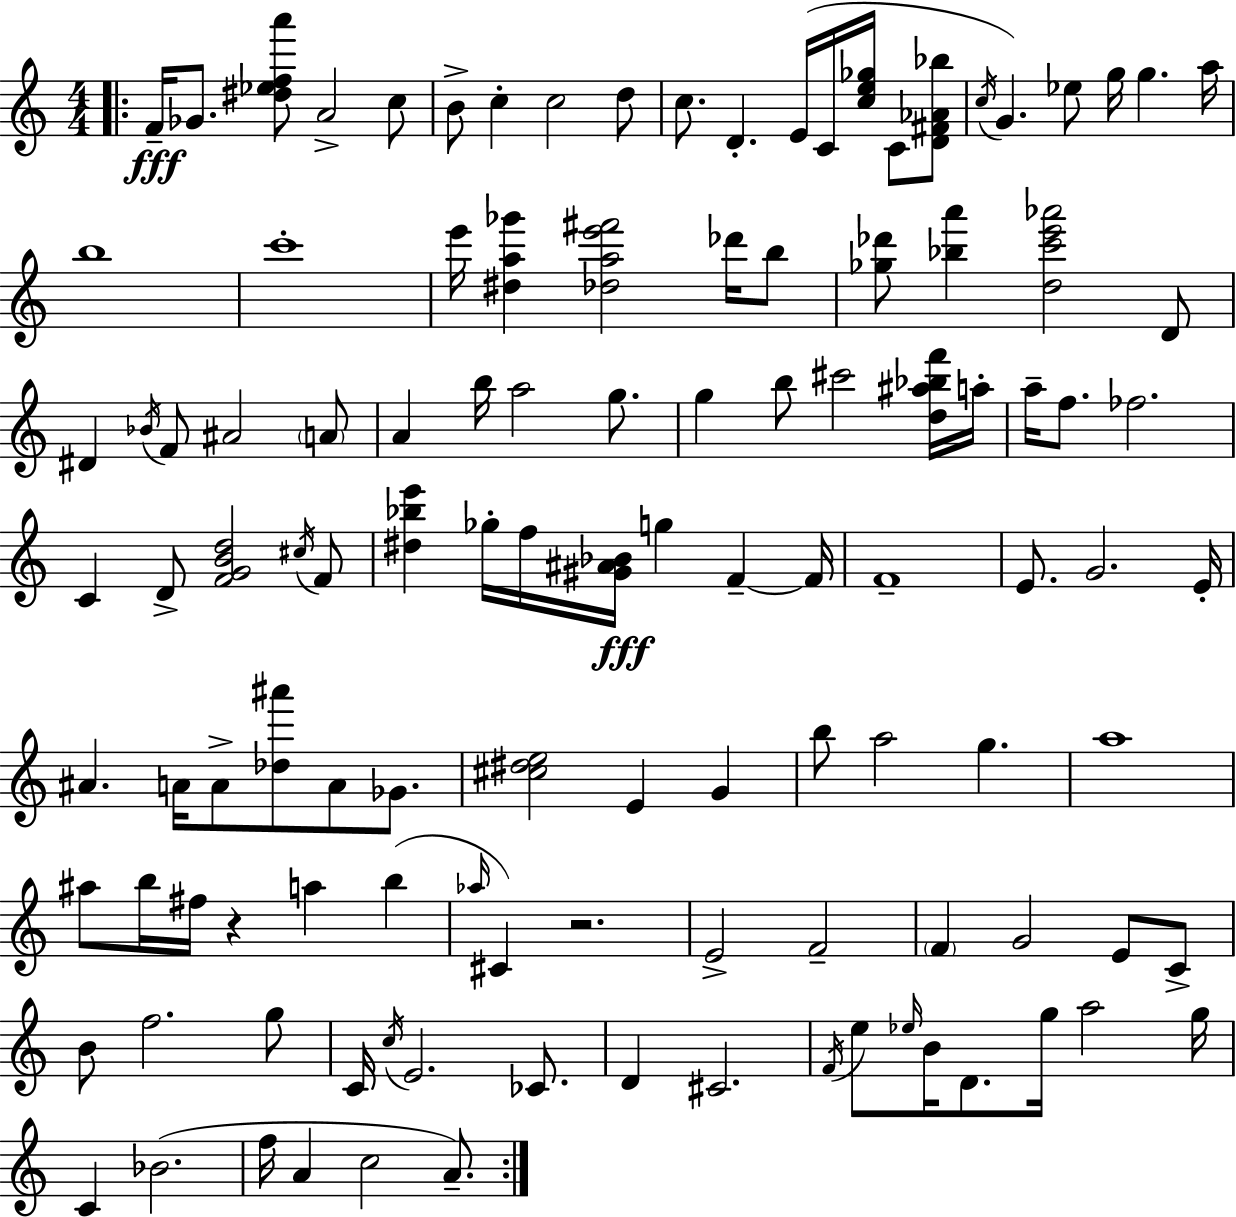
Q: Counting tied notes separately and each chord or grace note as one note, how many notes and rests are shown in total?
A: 117